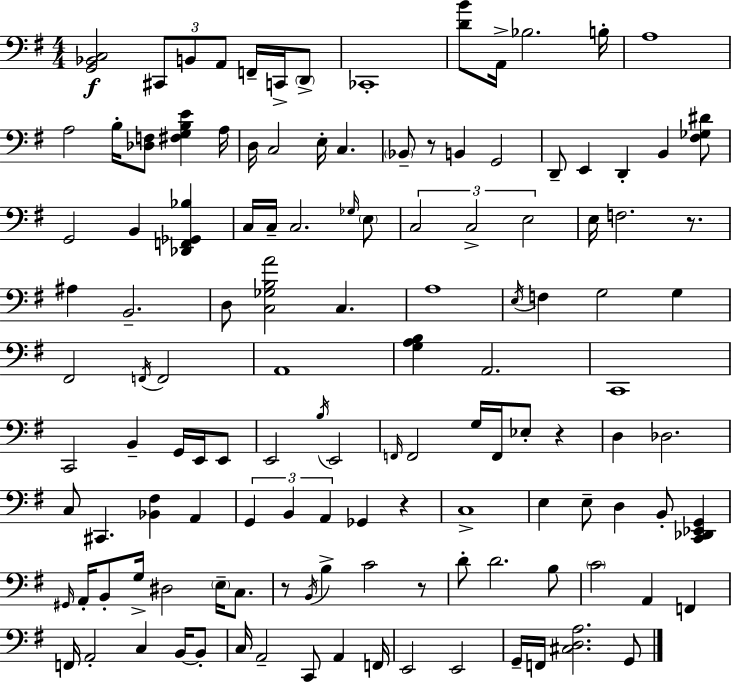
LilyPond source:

{
  \clef bass
  \numericTimeSignature
  \time 4/4
  \key g \major
  <g, bes, c>2\f \tuplet 3/2 { cis,8 b,8 a,8 } f,16-- c,16-> \parenthesize d,8-> | ces,1-. | <d' b'>8 a,16-> bes2. b16-. | a1 | \break a2 b16-. <des f>8 <fis g b e'>4 a16 | d16 c2 e16-. c4. | \parenthesize bes,8-- r8 b,4 g,2 | d,8-- e,4 d,4-. b,4 <fis ges dis'>8 | \break g,2 b,4 <des, f, ges, bes>4 | c16 c16-- c2. \grace { ges16 } \parenthesize e8 | \tuplet 3/2 { c2 c2-> e2 } | e16 f2. r8. | \break ais4 b,2.-- | d8 <c ges b a'>2 c4. | a1 | \acciaccatura { e16 } f4 g2 g4 | \break fis,2 \acciaccatura { f,16 } f,2 | a,1 | <g a b>4 a,2. | c,1 | \break c,2 b,4-- g,16 e,16 e,8 | e,2 \acciaccatura { b16 } e,2 | \grace { f,16 } f,2 g16 f,16 ees8-. r4 | d4 des2. | \break c8 cis,4. <bes, fis>4 a,4 | \tuplet 3/2 { g,4 b,4 a,4 } ges,4 r4 | c1-> | e4 e8-- d4 b,8-. <c, des, ees, g,>4 | \break \grace { gis,16 } a,16-. b,8-. g16-> dis2 \parenthesize e16-- c8. | r8 \acciaccatura { b,16 } b4-> c'2 r8 | d'8-. d'2. b8 | \parenthesize c'2 a,4 f,4 | \break f,16 a,2-. c4 b,16~ b,8-. | c16 a,2-- c,8 a,4 f,16 | e,2 e,2 | g,16-- f,16 <cis d a>2. g,8 | \break \bar "|."
}